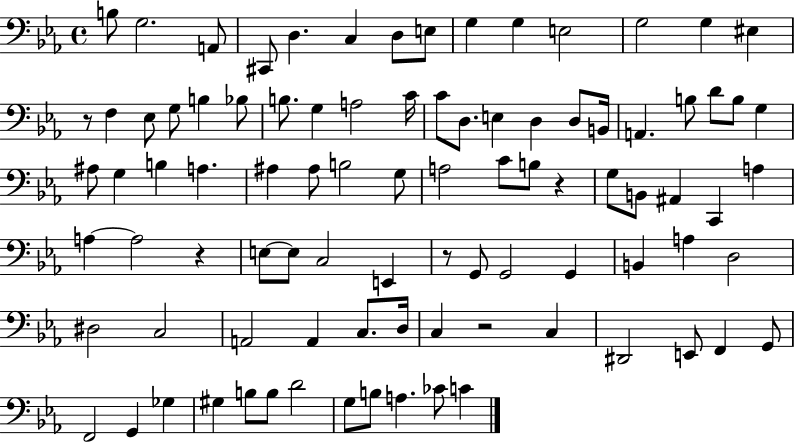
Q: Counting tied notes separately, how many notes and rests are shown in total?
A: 91